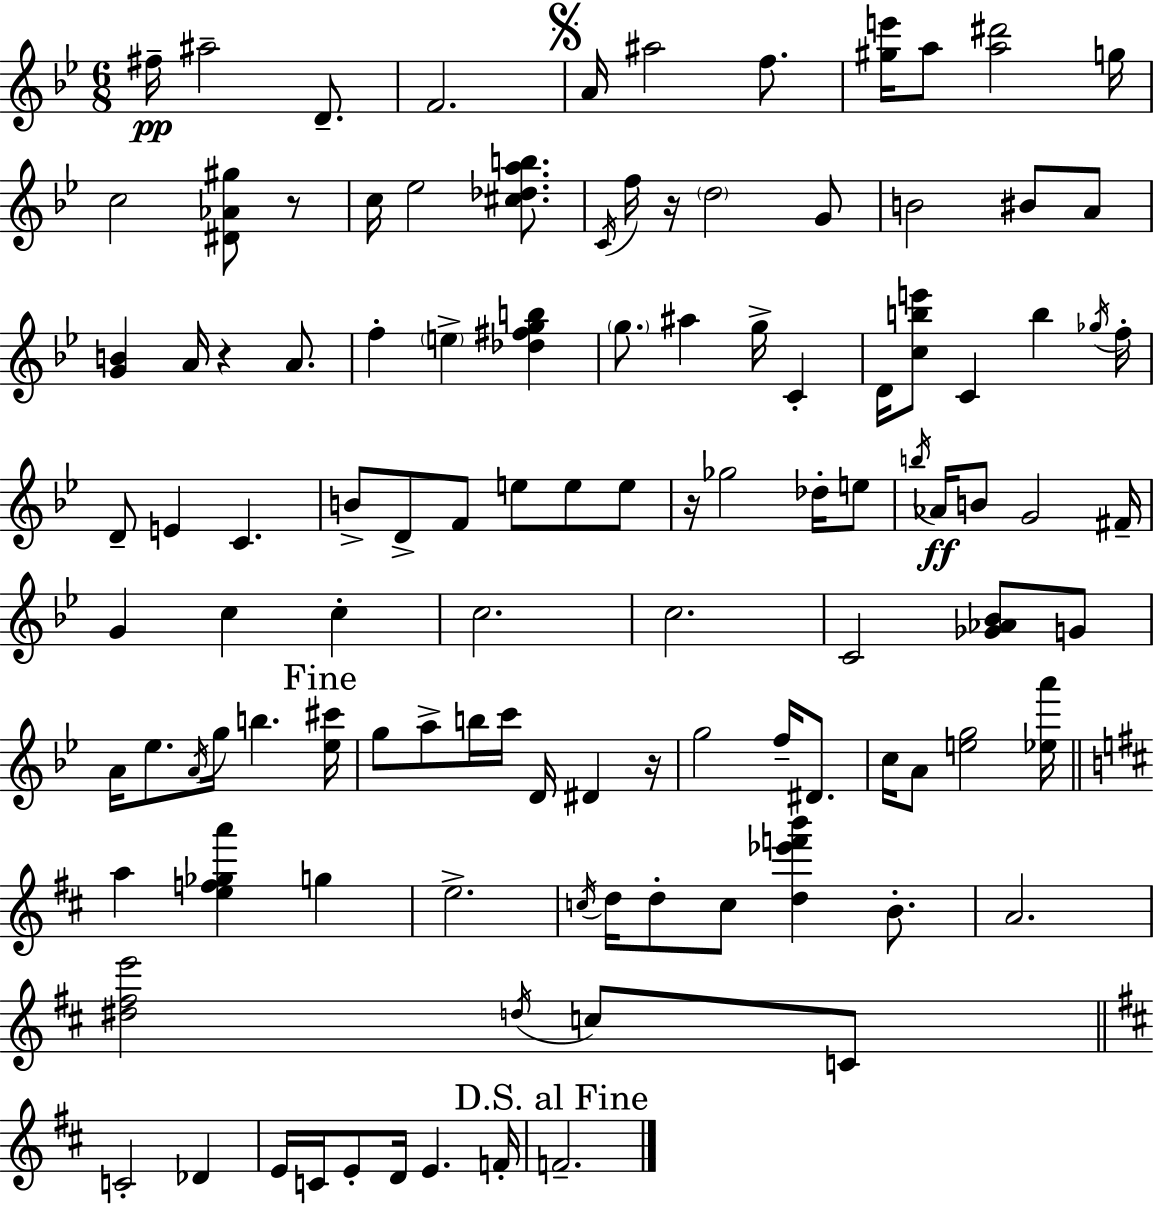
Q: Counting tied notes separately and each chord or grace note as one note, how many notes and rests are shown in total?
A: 112